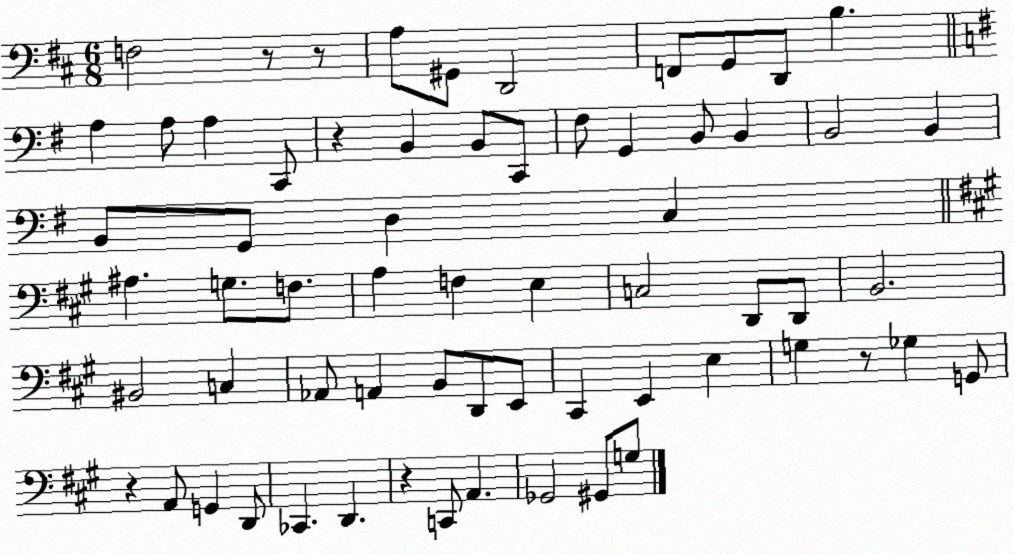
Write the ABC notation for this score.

X:1
T:
M:6/8
L:1/8
K:D clef=bass
=F,4 z z | A, ^G,, D,,4 | =F,, G,, D,, B,3 ||
K:G clef=bass
A,2 A, A,2 C,, | z2 B,,2 B,, C,, | F, G,,2 B,, B,,2 | B,,4 B,,2 |
B,, G,, D,2 C,2 ||
K:A clef=bass
^A,3 =G,3/2 =F,3/2 | A,2 =F,2 E,2 | =C,4 D,, D,, | B,,6 |
^B,,4 =C,2 | _A,, =A,,2 B,, D,, E,, | C,,2 E,,2 E,2 | =G,2 z _G,2 =G,, |
z2 A,, =G,,2 D,, | _C,,3 D,,3 | z2 =C,, A,,3 | _G,,4 ^G,, =G, |]